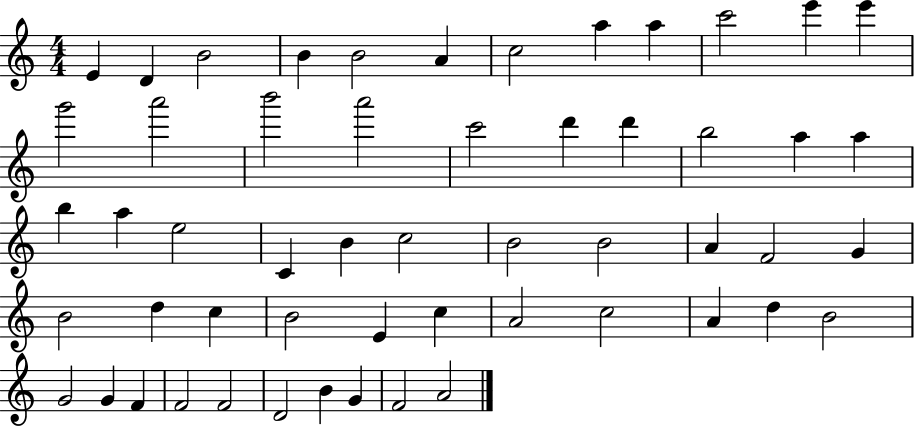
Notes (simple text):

E4/q D4/q B4/h B4/q B4/h A4/q C5/h A5/q A5/q C6/h E6/q E6/q G6/h A6/h B6/h A6/h C6/h D6/q D6/q B5/h A5/q A5/q B5/q A5/q E5/h C4/q B4/q C5/h B4/h B4/h A4/q F4/h G4/q B4/h D5/q C5/q B4/h E4/q C5/q A4/h C5/h A4/q D5/q B4/h G4/h G4/q F4/q F4/h F4/h D4/h B4/q G4/q F4/h A4/h